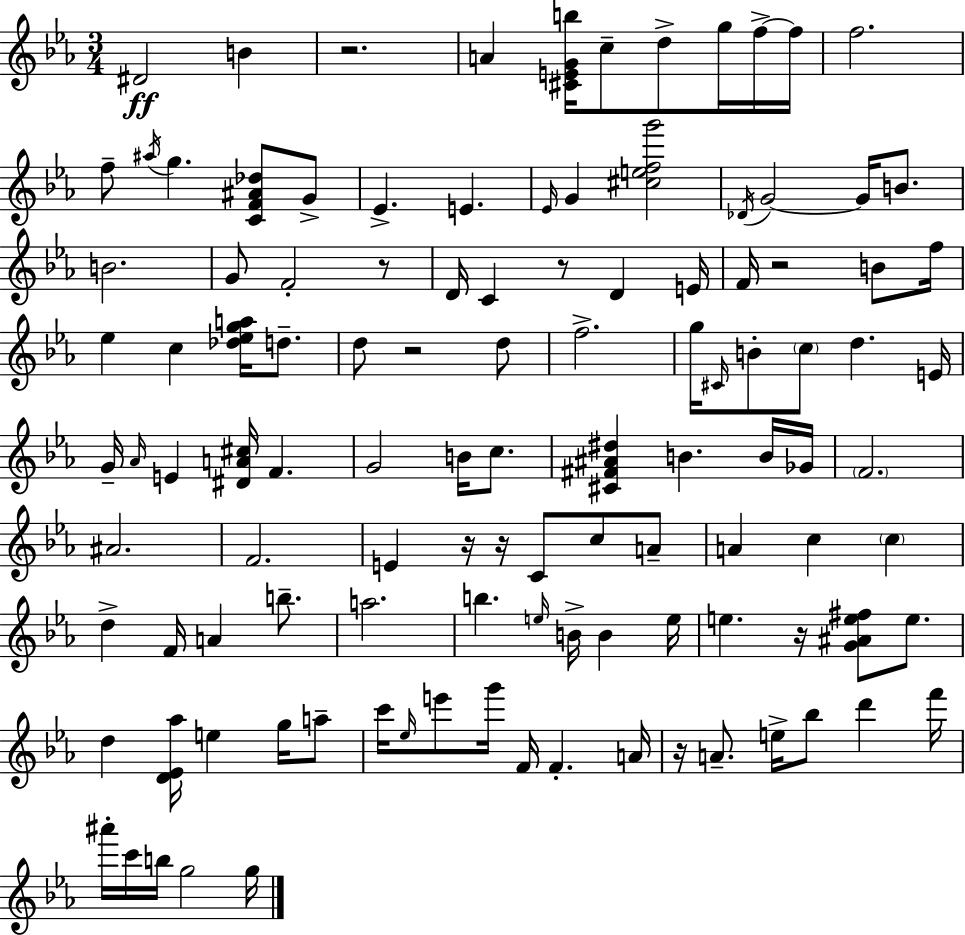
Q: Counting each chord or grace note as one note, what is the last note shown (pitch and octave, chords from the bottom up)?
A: G5